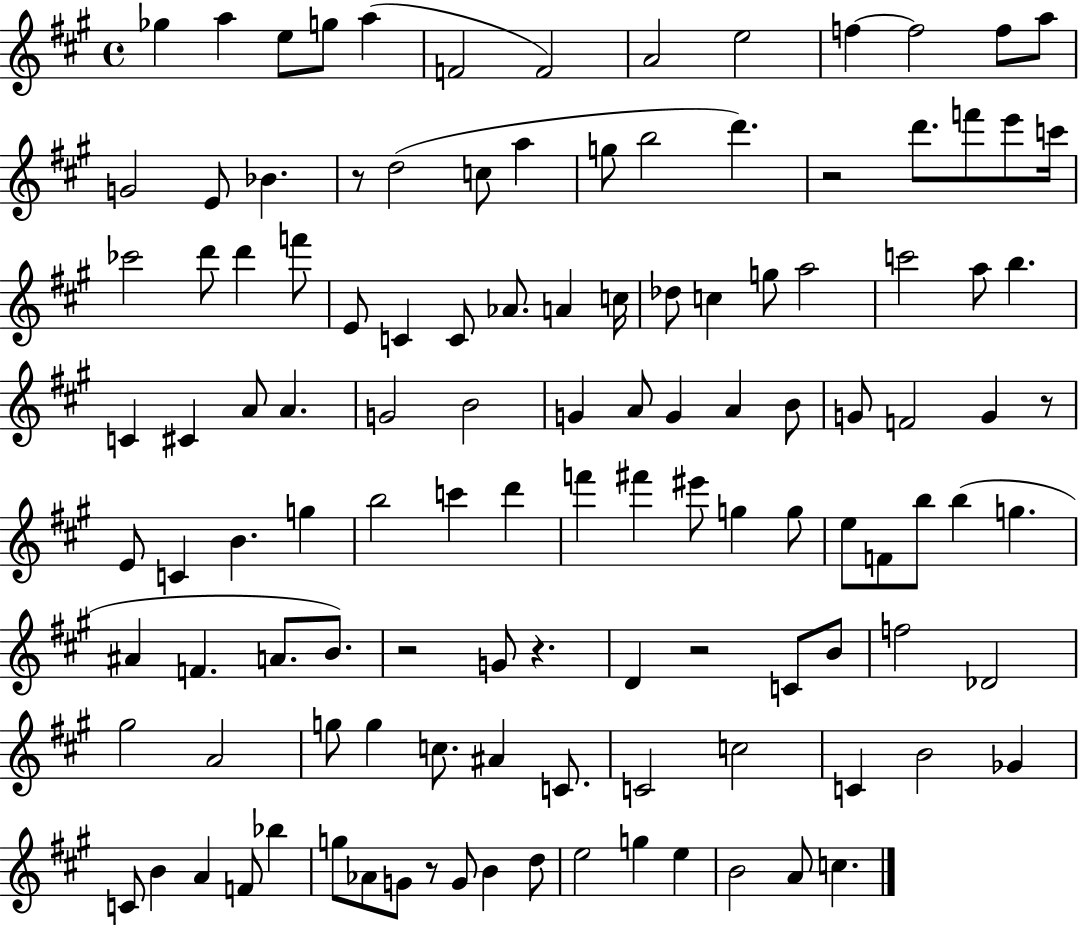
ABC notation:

X:1
T:
M:C
L:1/8
K:A
_g2 a2 e =g (a2 | =F4 =F4) | A4 e4 | =f2- =f4 =f a |
=G4 E _B3 | z (d4 =c a2 | =g b4 d'3) | z4 d'3/2 =f' e' =c'/2 |
_c'4 d' d'2 =f' | E =C2 =C _A3/2 =A2 =c/2 | _d =c2 =g a4 | =c'4 a b3 |
=C2 ^C2 A A3 | =G4 B4 | =G2 A =G2 A2 B | =G =F4 =G2 z |
E =C2 B3 =g2 | b4 =c'2 d'2 | =f'2 ^f'2 ^e' =g2 =g | e =F b (b2 =g3 |
^A2 =F3 =A3/2 B3/2) | z4 =G z3 | D2 z4 =C B | =f4 _D4 |
g4 A4 | =g =g2 =c3/2 ^A2 =C3/2 | =C4 =c4 | =C2 B4 _G2 |
=C B2 A2 =F _b2 | =g _A =G z =G B2 d | e4 =g2 e2 | B4 A =c3 |]